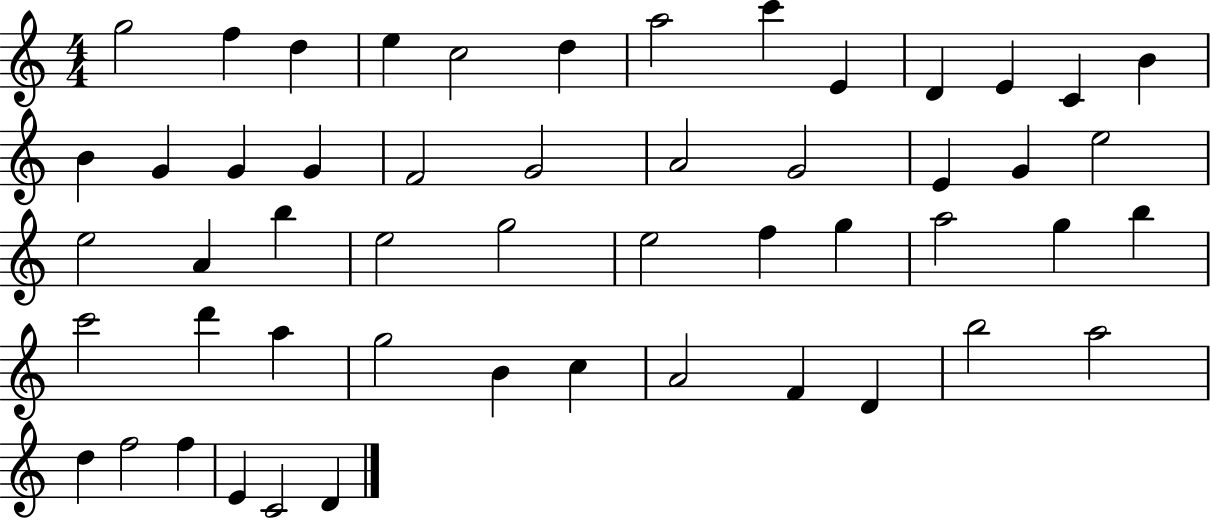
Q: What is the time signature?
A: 4/4